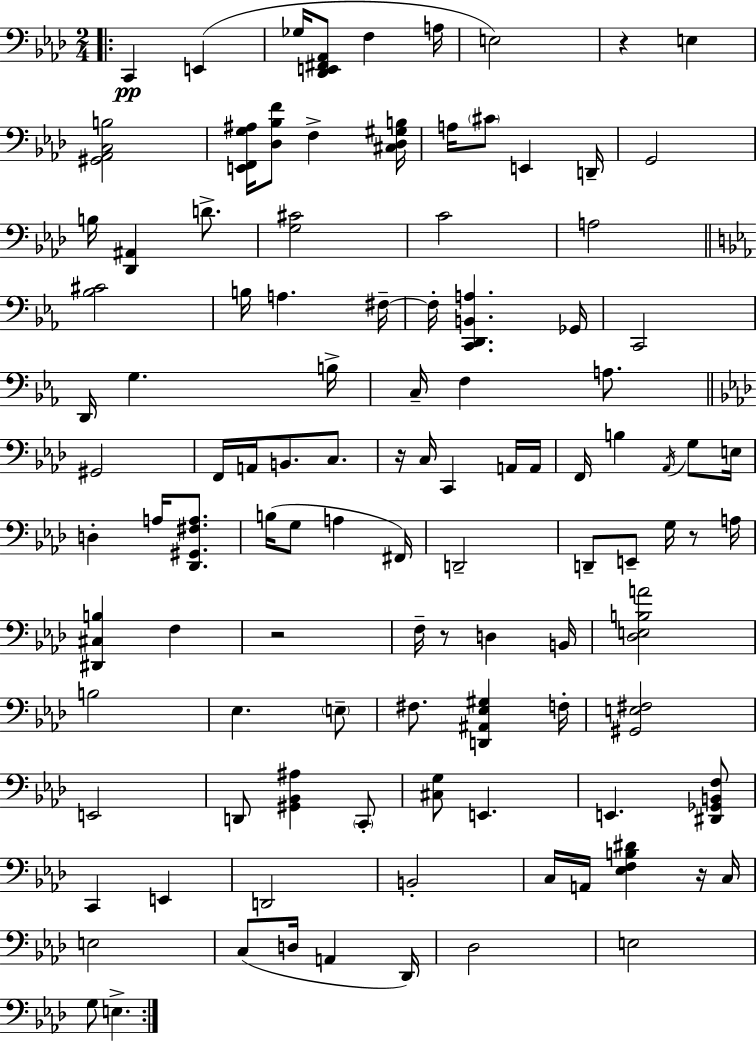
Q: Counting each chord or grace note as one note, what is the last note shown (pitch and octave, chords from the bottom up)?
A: E3